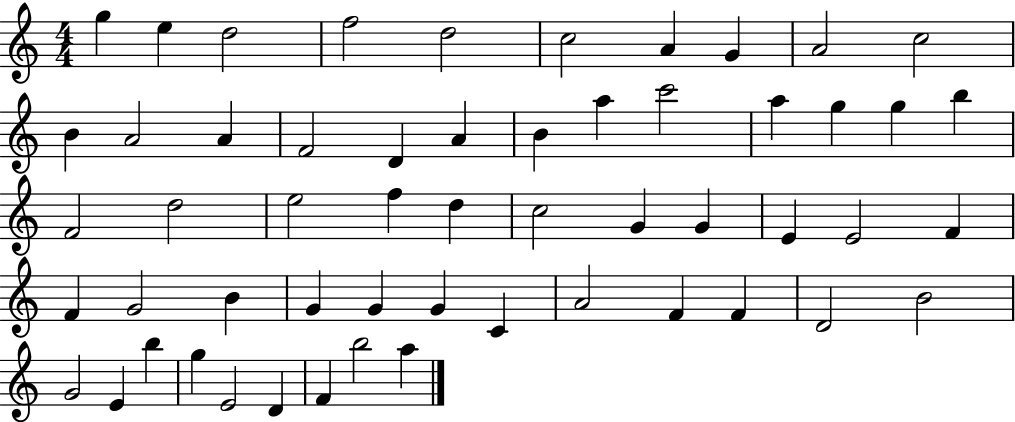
G5/q E5/q D5/h F5/h D5/h C5/h A4/q G4/q A4/h C5/h B4/q A4/h A4/q F4/h D4/q A4/q B4/q A5/q C6/h A5/q G5/q G5/q B5/q F4/h D5/h E5/h F5/q D5/q C5/h G4/q G4/q E4/q E4/h F4/q F4/q G4/h B4/q G4/q G4/q G4/q C4/q A4/h F4/q F4/q D4/h B4/h G4/h E4/q B5/q G5/q E4/h D4/q F4/q B5/h A5/q